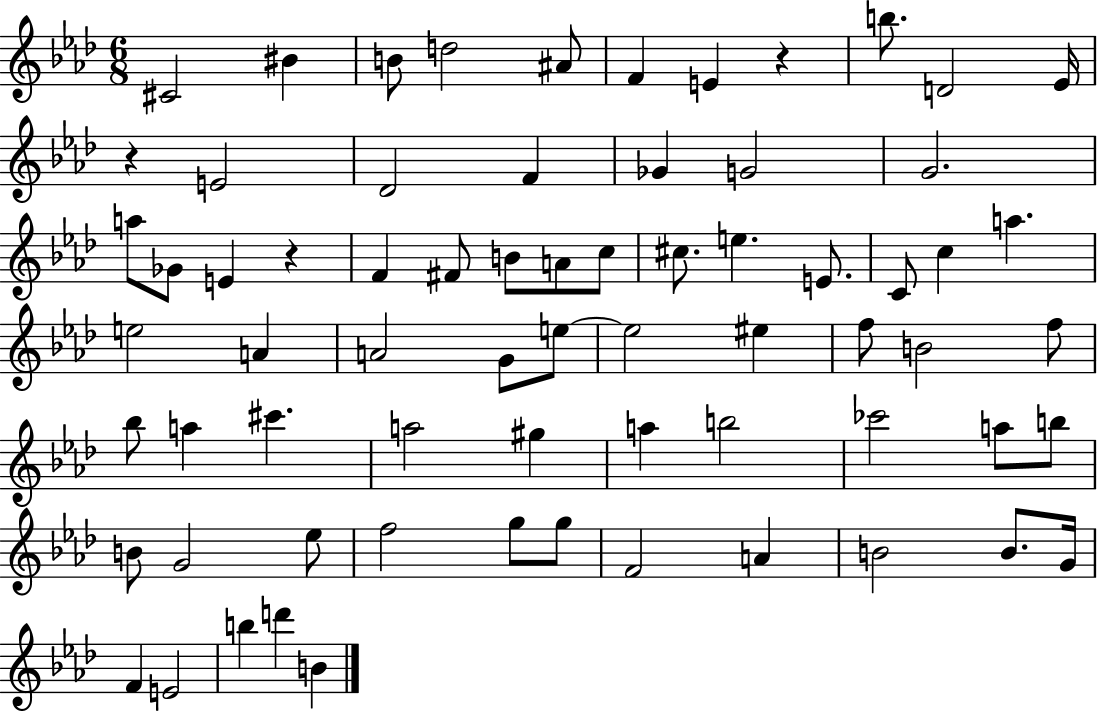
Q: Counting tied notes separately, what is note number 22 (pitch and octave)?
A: B4